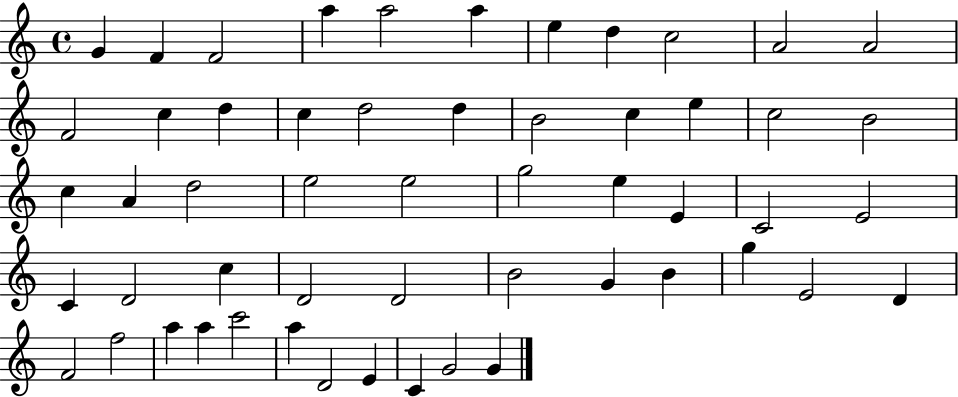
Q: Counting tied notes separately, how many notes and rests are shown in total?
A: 54